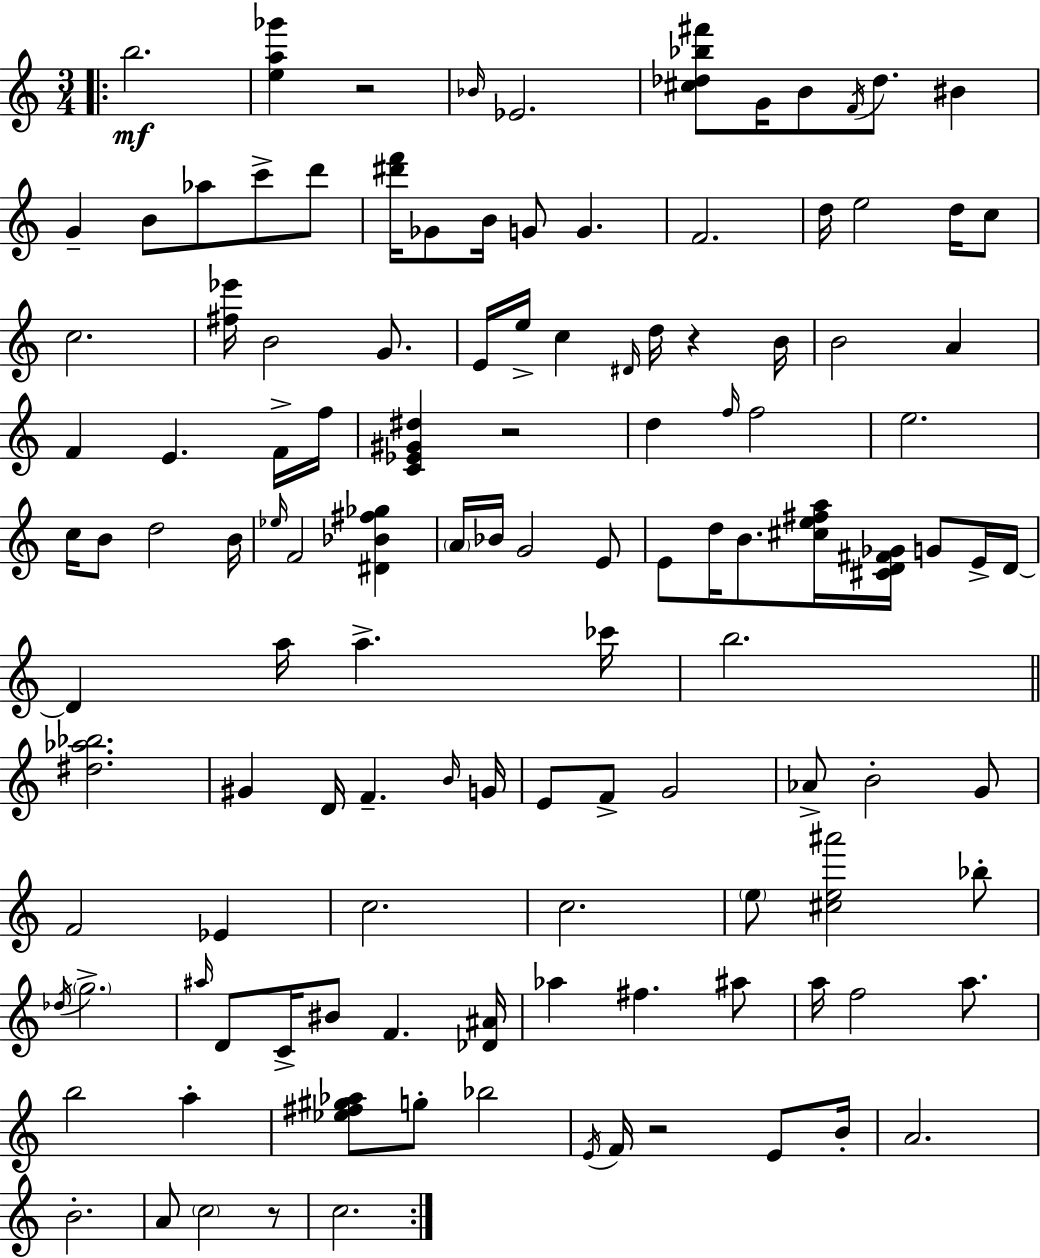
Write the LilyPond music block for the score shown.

{
  \clef treble
  \numericTimeSignature
  \time 3/4
  \key a \minor
  \repeat volta 2 { \bar ".|:" b''2.\mf | <e'' a'' ges'''>4 r2 | \grace { bes'16 } ees'2. | <cis'' des'' bes'' fis'''>8 g'16 b'8 \acciaccatura { f'16 } des''8. bis'4 | \break g'4-- b'8 aes''8 c'''8-> d'''8 | <dis''' f'''>16 ges'8 b'16 g'8 g'4. | f'2. | d''16 e''2 d''16 c''8 | \break c''2. | <fis'' ees'''>16 b'2 g'8. | e'16 e''16-> c''4 \grace { dis'16 } d''16 r4 b'16 | b'2 a'4 | \break f'4 e'4. f'16-> f''16 | <c' ees' gis' dis''>4 r2 | d''4 \grace { f''16 } f''2 | e''2. | \break c''16 b'8 d''2 b'16 | \grace { ees''16 } f'2 <dis' bes' fis'' ges''>4 | \parenthesize a'16 bes'16 g'2 e'8 | e'8 d''16 b'8. <cis'' e'' fis'' a''>16 <cis' d' fis' ges'>16 g'8 e'16-> d'16~ | \break d'4 a''16 a''4.-> ces'''16 | b''2. | \bar "||" \break \key c \major <dis'' aes'' bes''>2. | gis'4 d'16 f'4.-- \grace { b'16 } g'16 | e'8 f'8-> g'2 | aes'8-> b'2-. g'8 | \break f'2 ees'4 | c''2. | c''2. | \parenthesize e''8 <cis'' e'' ais'''>2 bes''8-. | \break \acciaccatura { des''16 } \parenthesize g''2.-> | \grace { ais''16 } d'8 c'16-> bis'8 f'4. <des' ais'>16 | aes''4 fis''4. ais''8 | a''16 f''2 a''8. | \break b''2 a''4-. | <ees'' fis'' gis'' aes''>8 g''8-. bes''2 | \acciaccatura { e'16 } f'16 r2 e'8 b'16-. | a'2. | \break b'2.-. | a'8 \parenthesize c''2 r8 | c''2. | }
}